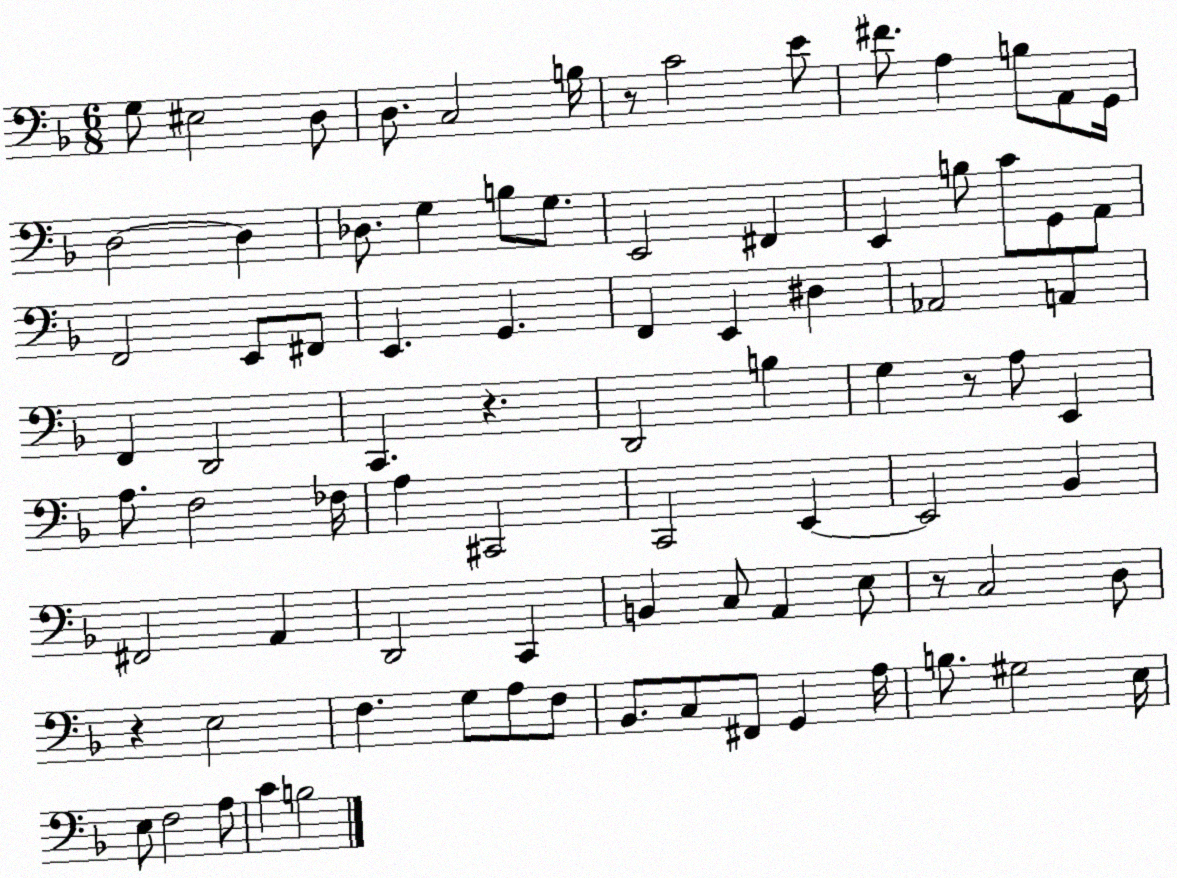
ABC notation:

X:1
T:
M:6/8
L:1/8
K:F clef=bass
G, ^E,4 D, | D,3/2 C,4 =B,/2 | z C4 E | ^F3/2 A,2 =B, A,, G,,/2 |
D,4- D,2 | _D,3/2 G,2 =B, G,3/2 | E,,4 ^F,,2 | E,,2 =B, C G,, A,, |
F,,4 E,, ^F,, | E,,3 G,,3 | F,,2 E,,2 ^D,2 | _A,,4 =A,,2 |
F,,2 D,,4 | C,,3 z3 | D,,4 =B,2 | G,2 z A, E,,2 |
A,3/2 F,4 _F,/2 | A,2 ^C,,4 | C,,4 E,,2- | E,,4 B,,2 |
^F,,4 A,,2 | D,,4 C,,2 | =B,,2 C, A,,2 E, | z C,4 D, |
z2 E,4 | F,3 G, A, F, | B,,3/2 C, ^F,, G,,2 A,/2 | =B,3/2 ^G,4 E,/2 |
E, F,4 A, | C2 =B,4 |]